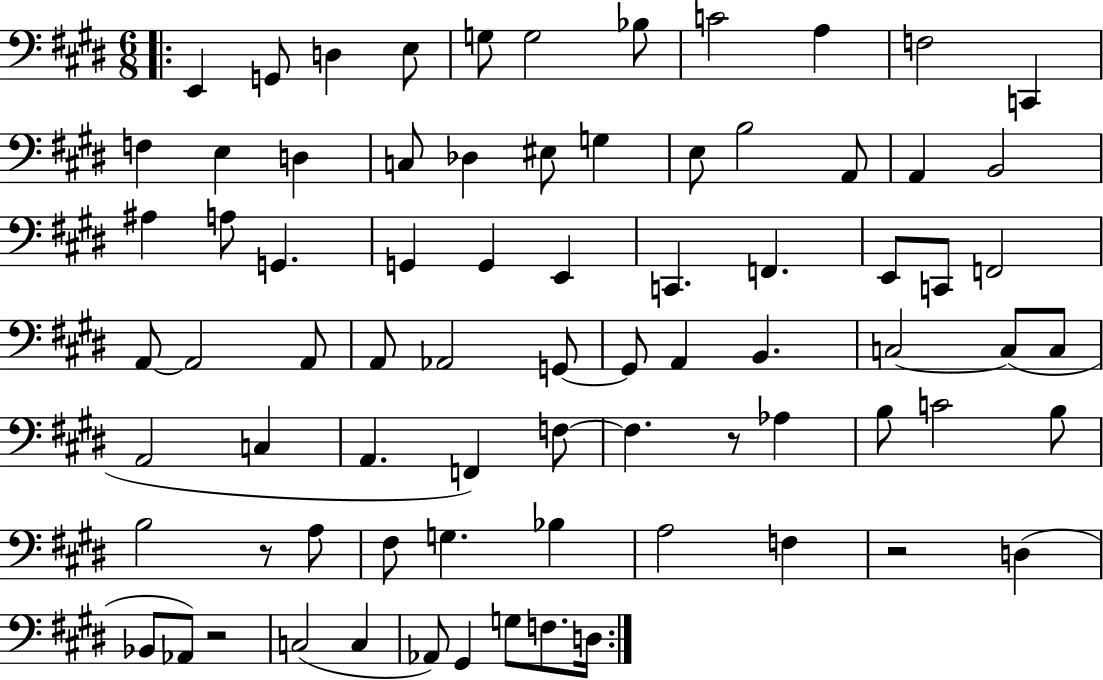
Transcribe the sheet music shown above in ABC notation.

X:1
T:
M:6/8
L:1/8
K:E clef=bass
|: E,,2 =G,, =D,2 E, | =G, =G,4 _B, | =C4 A,2 | =F,4 =C,,2 |
=F,2 E,2 =D,2 | =C, _D,2 ^E, =G,2 | E, B,4 A,, | A,,2 B,,4 |
^A,2 =A, =G,,3 | =G,,2 =G,,2 E,,2 | =C,,3 =F,,3 | E,, =C,, =F,,4 |
A,,- A,,4 A,, | A,, _A,,4 =G,,- | =G,, A,,2 B,,3 | =C,4- (=C, =C, |
A,,4 =C,2 | A,,3 =F,,2) =F,- | =F,3 z _A,2 | B, =C4 B, |
B,4 z A, | F, =G,3 _B,2 | A,4 =F,2 | z4 (=D,2 |
_B,, _A,,) z4 | (=C,4 =C,2 | _A,,) G,,2 =G, =F,3/2 =D,/2 :|